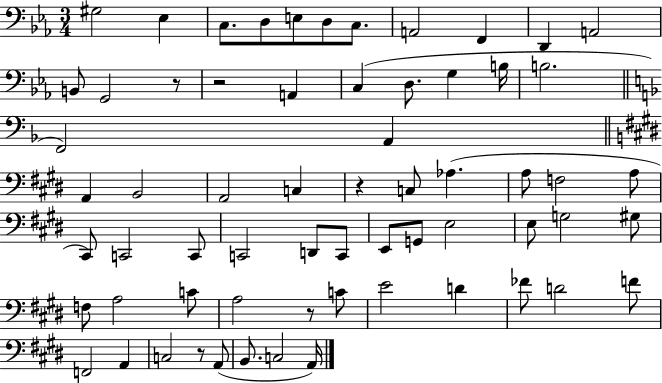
G#3/h Eb3/q C3/e. D3/e E3/e D3/e C3/e. A2/h F2/q D2/q A2/h B2/e G2/h R/e R/h A2/q C3/q D3/e. G3/q B3/s B3/h. F2/h A2/q A2/q B2/h A2/h C3/q R/q C3/e Ab3/q. A3/e F3/h A3/e C#2/e C2/h C2/e C2/h D2/e C2/e E2/e G2/e E3/h E3/e G3/h G#3/e F3/e A3/h C4/e A3/h R/e C4/e E4/h D4/q Fb4/e D4/h F4/e F2/h A2/q C3/h R/e A2/e B2/e. C3/h A2/s